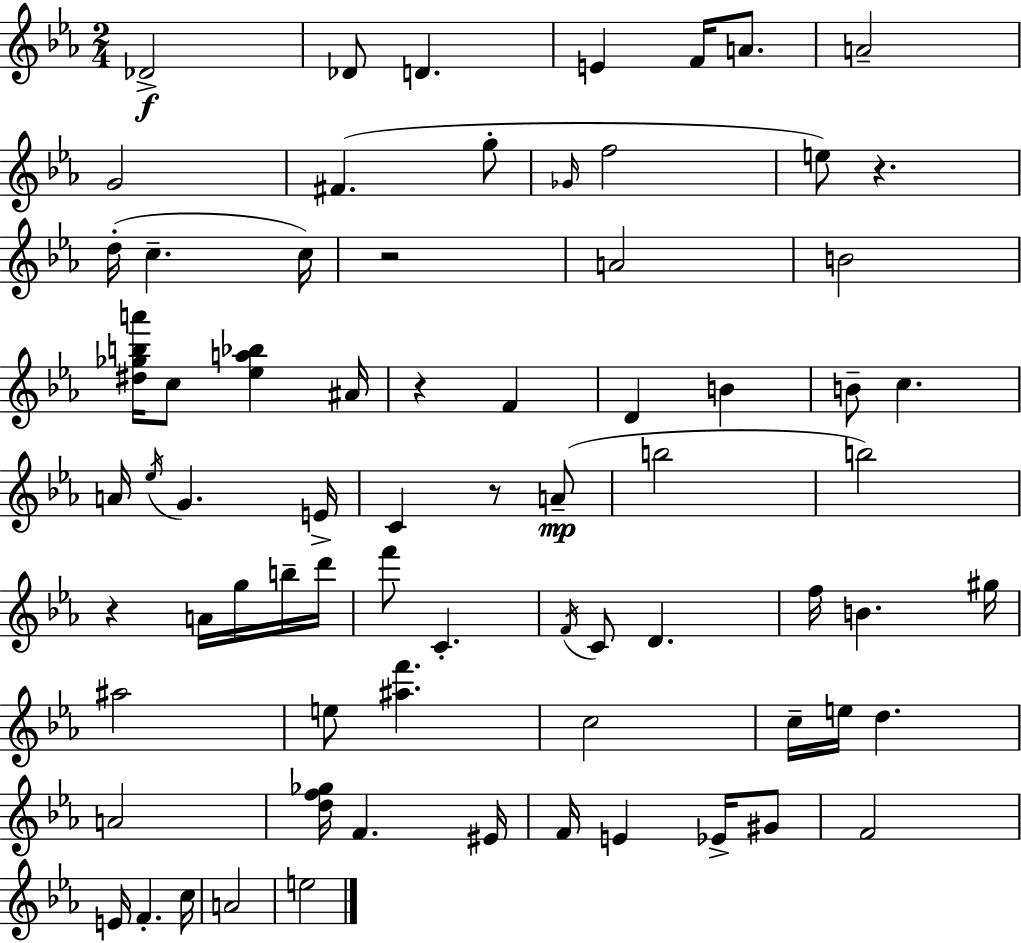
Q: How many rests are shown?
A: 5